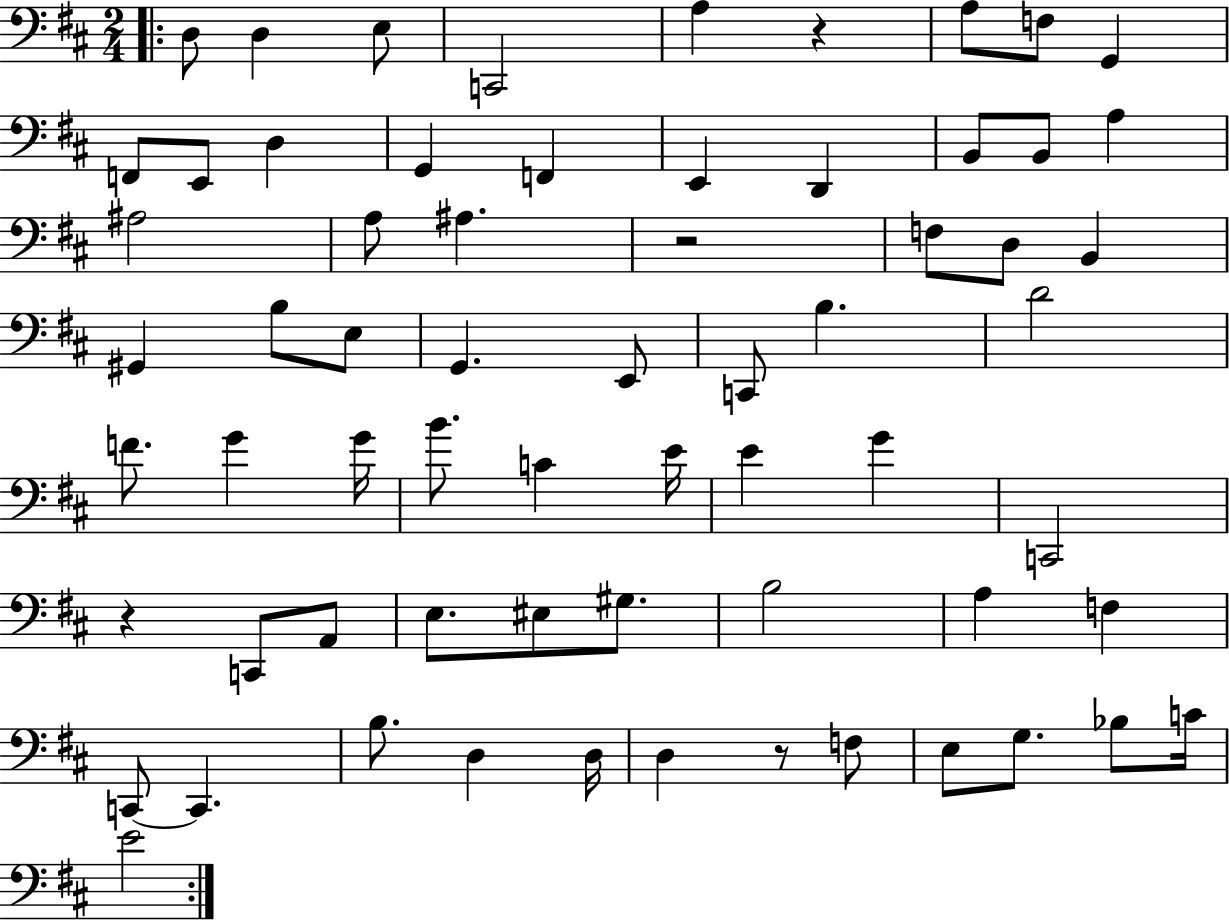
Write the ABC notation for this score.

X:1
T:
M:2/4
L:1/8
K:D clef=bass
|: D, D,2 E, | =C,,4 | A,2 z2 | A, =F, G,,2 |
=F,, E,, D,2 | G,,2 =F,,2 | E,,2 D,,2 | B,, B,, A,2 |
^A,4 | A, ^A,3 | z4 | =F, D, B,,2 |
^G,,2 B, E, | G,,3 E,, | =C,, B,3 | D4 |
=F3/2 G2 G/2 | B3/2 =C2 E/2 | E2 G2 | =C,,4 |
z2 =C,, A,, | E,3/2 ^E, ^G,3/2 | B,4 | A,2 =F,2 |
=C,,- =C,,3 | B,3/2 D,2 D,/2 | D,2 z =F, | E, G,3/2 _B, =C/2 |
E4 :|